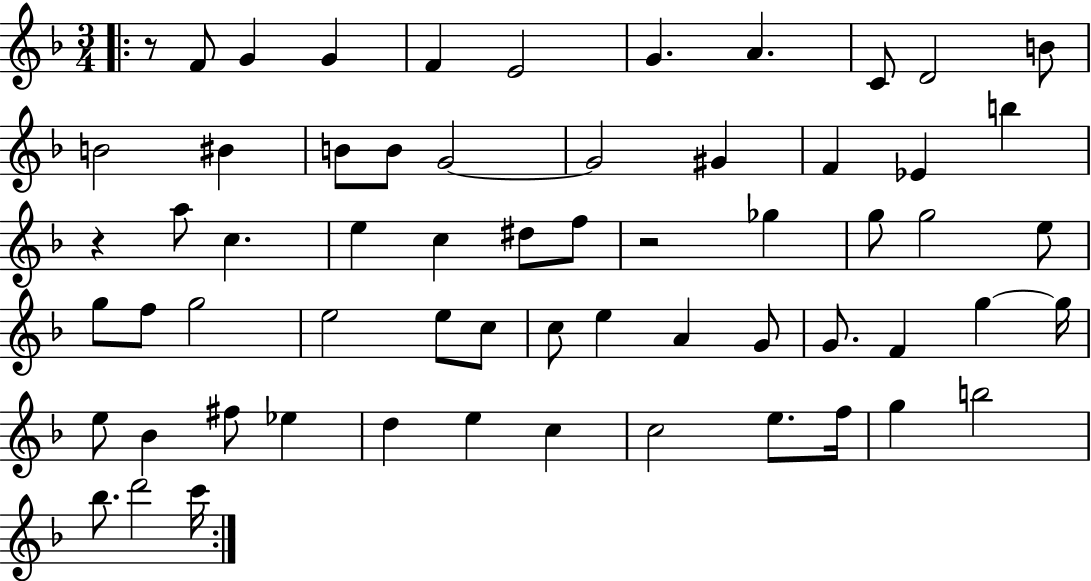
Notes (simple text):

R/e F4/e G4/q G4/q F4/q E4/h G4/q. A4/q. C4/e D4/h B4/e B4/h B#4/q B4/e B4/e G4/h G4/h G#4/q F4/q Eb4/q B5/q R/q A5/e C5/q. E5/q C5/q D#5/e F5/e R/h Gb5/q G5/e G5/h E5/e G5/e F5/e G5/h E5/h E5/e C5/e C5/e E5/q A4/q G4/e G4/e. F4/q G5/q G5/s E5/e Bb4/q F#5/e Eb5/q D5/q E5/q C5/q C5/h E5/e. F5/s G5/q B5/h Bb5/e. D6/h C6/s